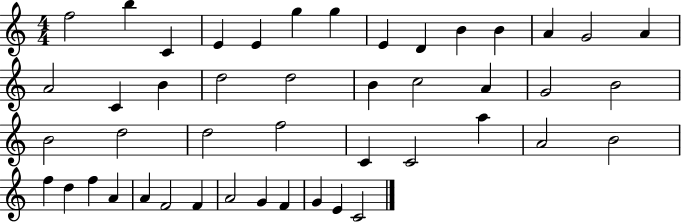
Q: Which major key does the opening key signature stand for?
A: C major